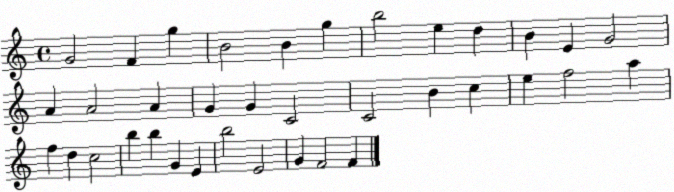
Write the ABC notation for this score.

X:1
T:
M:C
L:1/8
K:C
G4 F2 g2 | B4 B2 g2 | b4 e2 d2 | B2 E2 G4 |
A2 A4 A2 | G2 G2 C4 | C4 B2 c2 | e2 f4 a2 |
f2 d2 c4 | b2 b2 G2 E2 | b4 E4 | G2 F4 F2 |]